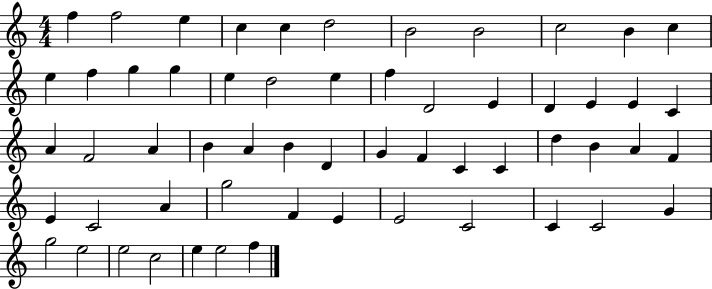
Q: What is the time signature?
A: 4/4